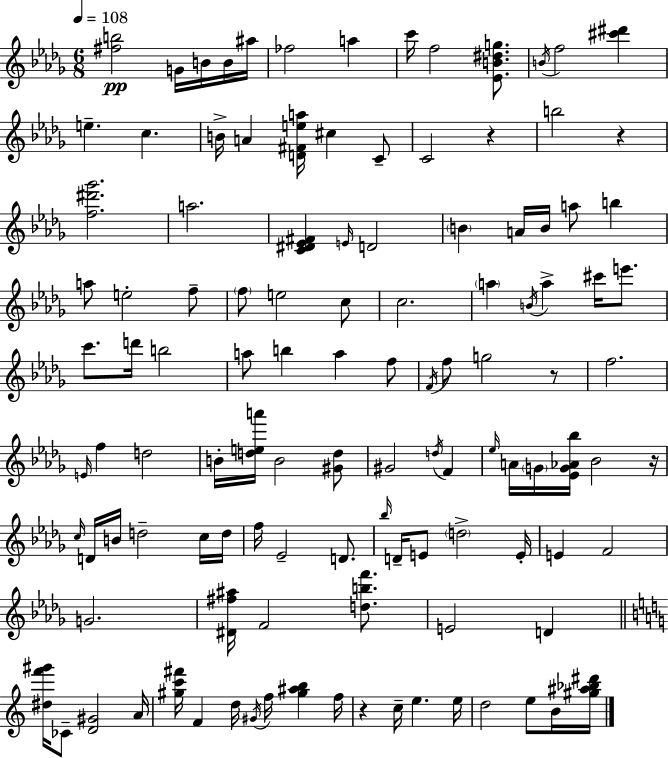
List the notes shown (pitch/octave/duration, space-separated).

[F#5,B5]/h G4/s B4/s B4/s A#5/s Fb5/h A5/q C6/s F5/h [Eb4,B4,D#5,G5]/e. {B4/s} F5/h [C#6,D#6]/q E5/q. C5/q. B4/s A4/q [D4,F#4,E5,A5]/s C#5/q C4/e C4/h R/q B5/h R/q [F5,D#6,Gb6]/h. A5/h. [C4,D#4,Eb4,F#4]/q {E4/s} D4/h B4/q A4/s B4/s A5/e B5/q A5/e E5/h F5/e F5/e E5/h C5/e C5/h. A5/q {B4/s} A5/q C#6/s E6/e. C6/e. D6/s B5/h A5/e B5/q A5/q F5/e {F4/s} F5/e G5/h R/e F5/h. {E4/s} F5/q D5/h B4/s [D5,E5,A6]/s B4/h [G#4,D5]/e G#4/h {D5/s} F4/q {Eb5/s} A4/s G4/s [Eb4,G4,Ab4,Bb5]/s Bb4/h R/s {C5/s} D4/s B4/s D5/h C5/s D5/s F5/s Eb4/h D4/e. {Bb5/s} D4/s E4/e D5/h E4/s E4/q F4/h G4/h. [D#4,F#5,A#5]/s F4/h [D5,B5,F6]/e. E4/h D4/q [D#5,F6,G#6]/s Cb4/e [D4,G#4]/h A4/s [G#5,C6,F#6]/s F4/q D5/s {G#4/s} F5/s [G#5,A#5,B5]/q F5/s R/q C5/s E5/q. E5/s D5/h E5/e B4/s [G#5,A#5,Bb5,D#6]/s